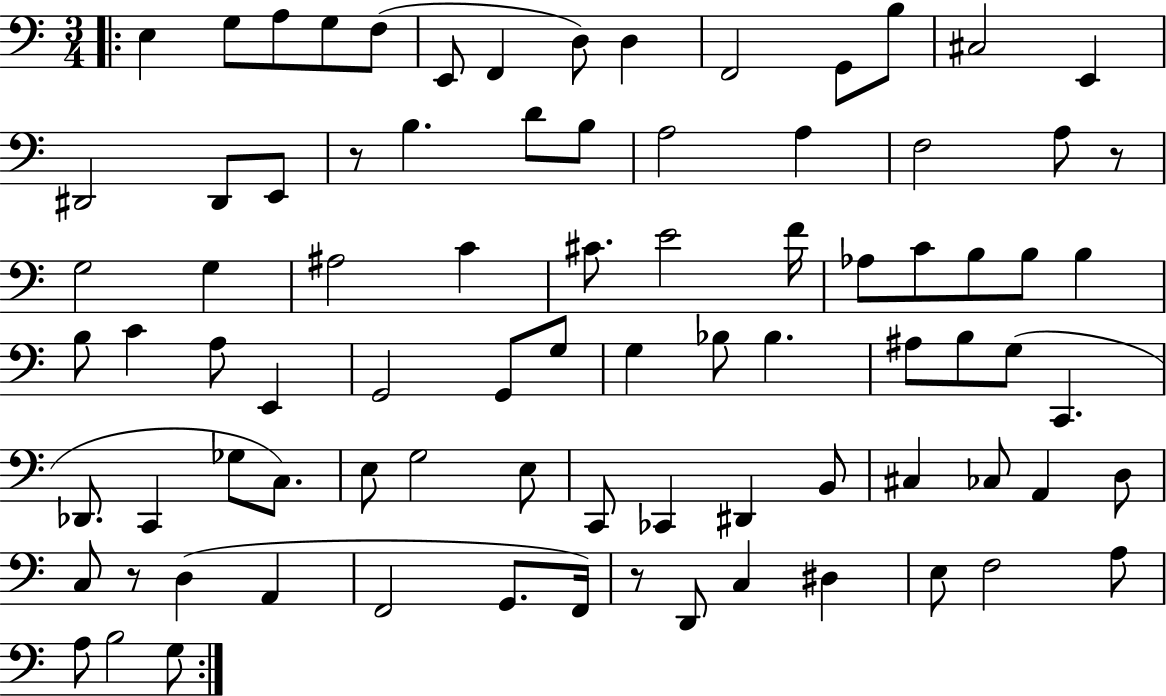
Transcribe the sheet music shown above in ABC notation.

X:1
T:
M:3/4
L:1/8
K:C clef=bass
|: E,2 G, A, G, (F, | E,, F,,2 D,) D,2 | F,,4 G,, B, | ^C,4 E,,2 |
^D,,4 ^D,, E,, | z B,3 D B, | A,4 A,2 | F,4 A, z |
G,4 G,2 | ^A,4 C2 | ^C3/2 E4 F/2 | _A, C B, B, B,2 |
B, C2 A, E,,2 | G,,4 G,, G, | G,2 _B, _B,3 | ^A, B, (G, C,,3 |
_D,,3/2 C,,2 _G, C,3/2) | E, G,4 E, | C,, _C,,2 ^D,,2 B,, | ^C,2 _C, A,,2 D, |
C, z (D,2 A,,2 | F,,4 G,,3/2 F,,/2) | z D,, C,2 ^D,2 | E, F,4 A, |
A, B,4 G, :|